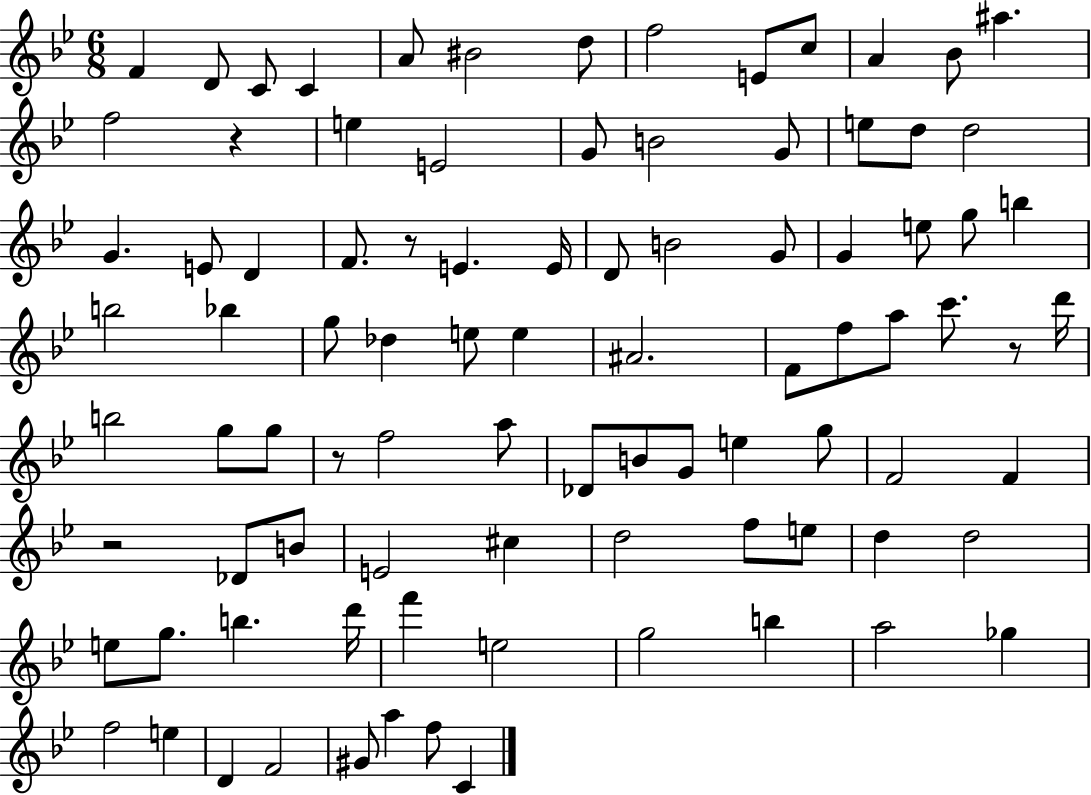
F4/q D4/e C4/e C4/q A4/e B#4/h D5/e F5/h E4/e C5/e A4/q Bb4/e A#5/q. F5/h R/q E5/q E4/h G4/e B4/h G4/e E5/e D5/e D5/h G4/q. E4/e D4/q F4/e. R/e E4/q. E4/s D4/e B4/h G4/e G4/q E5/e G5/e B5/q B5/h Bb5/q G5/e Db5/q E5/e E5/q A#4/h. F4/e F5/e A5/e C6/e. R/e D6/s B5/h G5/e G5/e R/e F5/h A5/e Db4/e B4/e G4/e E5/q G5/e F4/h F4/q R/h Db4/e B4/e E4/h C#5/q D5/h F5/e E5/e D5/q D5/h E5/e G5/e. B5/q. D6/s F6/q E5/h G5/h B5/q A5/h Gb5/q F5/h E5/q D4/q F4/h G#4/e A5/q F5/e C4/q